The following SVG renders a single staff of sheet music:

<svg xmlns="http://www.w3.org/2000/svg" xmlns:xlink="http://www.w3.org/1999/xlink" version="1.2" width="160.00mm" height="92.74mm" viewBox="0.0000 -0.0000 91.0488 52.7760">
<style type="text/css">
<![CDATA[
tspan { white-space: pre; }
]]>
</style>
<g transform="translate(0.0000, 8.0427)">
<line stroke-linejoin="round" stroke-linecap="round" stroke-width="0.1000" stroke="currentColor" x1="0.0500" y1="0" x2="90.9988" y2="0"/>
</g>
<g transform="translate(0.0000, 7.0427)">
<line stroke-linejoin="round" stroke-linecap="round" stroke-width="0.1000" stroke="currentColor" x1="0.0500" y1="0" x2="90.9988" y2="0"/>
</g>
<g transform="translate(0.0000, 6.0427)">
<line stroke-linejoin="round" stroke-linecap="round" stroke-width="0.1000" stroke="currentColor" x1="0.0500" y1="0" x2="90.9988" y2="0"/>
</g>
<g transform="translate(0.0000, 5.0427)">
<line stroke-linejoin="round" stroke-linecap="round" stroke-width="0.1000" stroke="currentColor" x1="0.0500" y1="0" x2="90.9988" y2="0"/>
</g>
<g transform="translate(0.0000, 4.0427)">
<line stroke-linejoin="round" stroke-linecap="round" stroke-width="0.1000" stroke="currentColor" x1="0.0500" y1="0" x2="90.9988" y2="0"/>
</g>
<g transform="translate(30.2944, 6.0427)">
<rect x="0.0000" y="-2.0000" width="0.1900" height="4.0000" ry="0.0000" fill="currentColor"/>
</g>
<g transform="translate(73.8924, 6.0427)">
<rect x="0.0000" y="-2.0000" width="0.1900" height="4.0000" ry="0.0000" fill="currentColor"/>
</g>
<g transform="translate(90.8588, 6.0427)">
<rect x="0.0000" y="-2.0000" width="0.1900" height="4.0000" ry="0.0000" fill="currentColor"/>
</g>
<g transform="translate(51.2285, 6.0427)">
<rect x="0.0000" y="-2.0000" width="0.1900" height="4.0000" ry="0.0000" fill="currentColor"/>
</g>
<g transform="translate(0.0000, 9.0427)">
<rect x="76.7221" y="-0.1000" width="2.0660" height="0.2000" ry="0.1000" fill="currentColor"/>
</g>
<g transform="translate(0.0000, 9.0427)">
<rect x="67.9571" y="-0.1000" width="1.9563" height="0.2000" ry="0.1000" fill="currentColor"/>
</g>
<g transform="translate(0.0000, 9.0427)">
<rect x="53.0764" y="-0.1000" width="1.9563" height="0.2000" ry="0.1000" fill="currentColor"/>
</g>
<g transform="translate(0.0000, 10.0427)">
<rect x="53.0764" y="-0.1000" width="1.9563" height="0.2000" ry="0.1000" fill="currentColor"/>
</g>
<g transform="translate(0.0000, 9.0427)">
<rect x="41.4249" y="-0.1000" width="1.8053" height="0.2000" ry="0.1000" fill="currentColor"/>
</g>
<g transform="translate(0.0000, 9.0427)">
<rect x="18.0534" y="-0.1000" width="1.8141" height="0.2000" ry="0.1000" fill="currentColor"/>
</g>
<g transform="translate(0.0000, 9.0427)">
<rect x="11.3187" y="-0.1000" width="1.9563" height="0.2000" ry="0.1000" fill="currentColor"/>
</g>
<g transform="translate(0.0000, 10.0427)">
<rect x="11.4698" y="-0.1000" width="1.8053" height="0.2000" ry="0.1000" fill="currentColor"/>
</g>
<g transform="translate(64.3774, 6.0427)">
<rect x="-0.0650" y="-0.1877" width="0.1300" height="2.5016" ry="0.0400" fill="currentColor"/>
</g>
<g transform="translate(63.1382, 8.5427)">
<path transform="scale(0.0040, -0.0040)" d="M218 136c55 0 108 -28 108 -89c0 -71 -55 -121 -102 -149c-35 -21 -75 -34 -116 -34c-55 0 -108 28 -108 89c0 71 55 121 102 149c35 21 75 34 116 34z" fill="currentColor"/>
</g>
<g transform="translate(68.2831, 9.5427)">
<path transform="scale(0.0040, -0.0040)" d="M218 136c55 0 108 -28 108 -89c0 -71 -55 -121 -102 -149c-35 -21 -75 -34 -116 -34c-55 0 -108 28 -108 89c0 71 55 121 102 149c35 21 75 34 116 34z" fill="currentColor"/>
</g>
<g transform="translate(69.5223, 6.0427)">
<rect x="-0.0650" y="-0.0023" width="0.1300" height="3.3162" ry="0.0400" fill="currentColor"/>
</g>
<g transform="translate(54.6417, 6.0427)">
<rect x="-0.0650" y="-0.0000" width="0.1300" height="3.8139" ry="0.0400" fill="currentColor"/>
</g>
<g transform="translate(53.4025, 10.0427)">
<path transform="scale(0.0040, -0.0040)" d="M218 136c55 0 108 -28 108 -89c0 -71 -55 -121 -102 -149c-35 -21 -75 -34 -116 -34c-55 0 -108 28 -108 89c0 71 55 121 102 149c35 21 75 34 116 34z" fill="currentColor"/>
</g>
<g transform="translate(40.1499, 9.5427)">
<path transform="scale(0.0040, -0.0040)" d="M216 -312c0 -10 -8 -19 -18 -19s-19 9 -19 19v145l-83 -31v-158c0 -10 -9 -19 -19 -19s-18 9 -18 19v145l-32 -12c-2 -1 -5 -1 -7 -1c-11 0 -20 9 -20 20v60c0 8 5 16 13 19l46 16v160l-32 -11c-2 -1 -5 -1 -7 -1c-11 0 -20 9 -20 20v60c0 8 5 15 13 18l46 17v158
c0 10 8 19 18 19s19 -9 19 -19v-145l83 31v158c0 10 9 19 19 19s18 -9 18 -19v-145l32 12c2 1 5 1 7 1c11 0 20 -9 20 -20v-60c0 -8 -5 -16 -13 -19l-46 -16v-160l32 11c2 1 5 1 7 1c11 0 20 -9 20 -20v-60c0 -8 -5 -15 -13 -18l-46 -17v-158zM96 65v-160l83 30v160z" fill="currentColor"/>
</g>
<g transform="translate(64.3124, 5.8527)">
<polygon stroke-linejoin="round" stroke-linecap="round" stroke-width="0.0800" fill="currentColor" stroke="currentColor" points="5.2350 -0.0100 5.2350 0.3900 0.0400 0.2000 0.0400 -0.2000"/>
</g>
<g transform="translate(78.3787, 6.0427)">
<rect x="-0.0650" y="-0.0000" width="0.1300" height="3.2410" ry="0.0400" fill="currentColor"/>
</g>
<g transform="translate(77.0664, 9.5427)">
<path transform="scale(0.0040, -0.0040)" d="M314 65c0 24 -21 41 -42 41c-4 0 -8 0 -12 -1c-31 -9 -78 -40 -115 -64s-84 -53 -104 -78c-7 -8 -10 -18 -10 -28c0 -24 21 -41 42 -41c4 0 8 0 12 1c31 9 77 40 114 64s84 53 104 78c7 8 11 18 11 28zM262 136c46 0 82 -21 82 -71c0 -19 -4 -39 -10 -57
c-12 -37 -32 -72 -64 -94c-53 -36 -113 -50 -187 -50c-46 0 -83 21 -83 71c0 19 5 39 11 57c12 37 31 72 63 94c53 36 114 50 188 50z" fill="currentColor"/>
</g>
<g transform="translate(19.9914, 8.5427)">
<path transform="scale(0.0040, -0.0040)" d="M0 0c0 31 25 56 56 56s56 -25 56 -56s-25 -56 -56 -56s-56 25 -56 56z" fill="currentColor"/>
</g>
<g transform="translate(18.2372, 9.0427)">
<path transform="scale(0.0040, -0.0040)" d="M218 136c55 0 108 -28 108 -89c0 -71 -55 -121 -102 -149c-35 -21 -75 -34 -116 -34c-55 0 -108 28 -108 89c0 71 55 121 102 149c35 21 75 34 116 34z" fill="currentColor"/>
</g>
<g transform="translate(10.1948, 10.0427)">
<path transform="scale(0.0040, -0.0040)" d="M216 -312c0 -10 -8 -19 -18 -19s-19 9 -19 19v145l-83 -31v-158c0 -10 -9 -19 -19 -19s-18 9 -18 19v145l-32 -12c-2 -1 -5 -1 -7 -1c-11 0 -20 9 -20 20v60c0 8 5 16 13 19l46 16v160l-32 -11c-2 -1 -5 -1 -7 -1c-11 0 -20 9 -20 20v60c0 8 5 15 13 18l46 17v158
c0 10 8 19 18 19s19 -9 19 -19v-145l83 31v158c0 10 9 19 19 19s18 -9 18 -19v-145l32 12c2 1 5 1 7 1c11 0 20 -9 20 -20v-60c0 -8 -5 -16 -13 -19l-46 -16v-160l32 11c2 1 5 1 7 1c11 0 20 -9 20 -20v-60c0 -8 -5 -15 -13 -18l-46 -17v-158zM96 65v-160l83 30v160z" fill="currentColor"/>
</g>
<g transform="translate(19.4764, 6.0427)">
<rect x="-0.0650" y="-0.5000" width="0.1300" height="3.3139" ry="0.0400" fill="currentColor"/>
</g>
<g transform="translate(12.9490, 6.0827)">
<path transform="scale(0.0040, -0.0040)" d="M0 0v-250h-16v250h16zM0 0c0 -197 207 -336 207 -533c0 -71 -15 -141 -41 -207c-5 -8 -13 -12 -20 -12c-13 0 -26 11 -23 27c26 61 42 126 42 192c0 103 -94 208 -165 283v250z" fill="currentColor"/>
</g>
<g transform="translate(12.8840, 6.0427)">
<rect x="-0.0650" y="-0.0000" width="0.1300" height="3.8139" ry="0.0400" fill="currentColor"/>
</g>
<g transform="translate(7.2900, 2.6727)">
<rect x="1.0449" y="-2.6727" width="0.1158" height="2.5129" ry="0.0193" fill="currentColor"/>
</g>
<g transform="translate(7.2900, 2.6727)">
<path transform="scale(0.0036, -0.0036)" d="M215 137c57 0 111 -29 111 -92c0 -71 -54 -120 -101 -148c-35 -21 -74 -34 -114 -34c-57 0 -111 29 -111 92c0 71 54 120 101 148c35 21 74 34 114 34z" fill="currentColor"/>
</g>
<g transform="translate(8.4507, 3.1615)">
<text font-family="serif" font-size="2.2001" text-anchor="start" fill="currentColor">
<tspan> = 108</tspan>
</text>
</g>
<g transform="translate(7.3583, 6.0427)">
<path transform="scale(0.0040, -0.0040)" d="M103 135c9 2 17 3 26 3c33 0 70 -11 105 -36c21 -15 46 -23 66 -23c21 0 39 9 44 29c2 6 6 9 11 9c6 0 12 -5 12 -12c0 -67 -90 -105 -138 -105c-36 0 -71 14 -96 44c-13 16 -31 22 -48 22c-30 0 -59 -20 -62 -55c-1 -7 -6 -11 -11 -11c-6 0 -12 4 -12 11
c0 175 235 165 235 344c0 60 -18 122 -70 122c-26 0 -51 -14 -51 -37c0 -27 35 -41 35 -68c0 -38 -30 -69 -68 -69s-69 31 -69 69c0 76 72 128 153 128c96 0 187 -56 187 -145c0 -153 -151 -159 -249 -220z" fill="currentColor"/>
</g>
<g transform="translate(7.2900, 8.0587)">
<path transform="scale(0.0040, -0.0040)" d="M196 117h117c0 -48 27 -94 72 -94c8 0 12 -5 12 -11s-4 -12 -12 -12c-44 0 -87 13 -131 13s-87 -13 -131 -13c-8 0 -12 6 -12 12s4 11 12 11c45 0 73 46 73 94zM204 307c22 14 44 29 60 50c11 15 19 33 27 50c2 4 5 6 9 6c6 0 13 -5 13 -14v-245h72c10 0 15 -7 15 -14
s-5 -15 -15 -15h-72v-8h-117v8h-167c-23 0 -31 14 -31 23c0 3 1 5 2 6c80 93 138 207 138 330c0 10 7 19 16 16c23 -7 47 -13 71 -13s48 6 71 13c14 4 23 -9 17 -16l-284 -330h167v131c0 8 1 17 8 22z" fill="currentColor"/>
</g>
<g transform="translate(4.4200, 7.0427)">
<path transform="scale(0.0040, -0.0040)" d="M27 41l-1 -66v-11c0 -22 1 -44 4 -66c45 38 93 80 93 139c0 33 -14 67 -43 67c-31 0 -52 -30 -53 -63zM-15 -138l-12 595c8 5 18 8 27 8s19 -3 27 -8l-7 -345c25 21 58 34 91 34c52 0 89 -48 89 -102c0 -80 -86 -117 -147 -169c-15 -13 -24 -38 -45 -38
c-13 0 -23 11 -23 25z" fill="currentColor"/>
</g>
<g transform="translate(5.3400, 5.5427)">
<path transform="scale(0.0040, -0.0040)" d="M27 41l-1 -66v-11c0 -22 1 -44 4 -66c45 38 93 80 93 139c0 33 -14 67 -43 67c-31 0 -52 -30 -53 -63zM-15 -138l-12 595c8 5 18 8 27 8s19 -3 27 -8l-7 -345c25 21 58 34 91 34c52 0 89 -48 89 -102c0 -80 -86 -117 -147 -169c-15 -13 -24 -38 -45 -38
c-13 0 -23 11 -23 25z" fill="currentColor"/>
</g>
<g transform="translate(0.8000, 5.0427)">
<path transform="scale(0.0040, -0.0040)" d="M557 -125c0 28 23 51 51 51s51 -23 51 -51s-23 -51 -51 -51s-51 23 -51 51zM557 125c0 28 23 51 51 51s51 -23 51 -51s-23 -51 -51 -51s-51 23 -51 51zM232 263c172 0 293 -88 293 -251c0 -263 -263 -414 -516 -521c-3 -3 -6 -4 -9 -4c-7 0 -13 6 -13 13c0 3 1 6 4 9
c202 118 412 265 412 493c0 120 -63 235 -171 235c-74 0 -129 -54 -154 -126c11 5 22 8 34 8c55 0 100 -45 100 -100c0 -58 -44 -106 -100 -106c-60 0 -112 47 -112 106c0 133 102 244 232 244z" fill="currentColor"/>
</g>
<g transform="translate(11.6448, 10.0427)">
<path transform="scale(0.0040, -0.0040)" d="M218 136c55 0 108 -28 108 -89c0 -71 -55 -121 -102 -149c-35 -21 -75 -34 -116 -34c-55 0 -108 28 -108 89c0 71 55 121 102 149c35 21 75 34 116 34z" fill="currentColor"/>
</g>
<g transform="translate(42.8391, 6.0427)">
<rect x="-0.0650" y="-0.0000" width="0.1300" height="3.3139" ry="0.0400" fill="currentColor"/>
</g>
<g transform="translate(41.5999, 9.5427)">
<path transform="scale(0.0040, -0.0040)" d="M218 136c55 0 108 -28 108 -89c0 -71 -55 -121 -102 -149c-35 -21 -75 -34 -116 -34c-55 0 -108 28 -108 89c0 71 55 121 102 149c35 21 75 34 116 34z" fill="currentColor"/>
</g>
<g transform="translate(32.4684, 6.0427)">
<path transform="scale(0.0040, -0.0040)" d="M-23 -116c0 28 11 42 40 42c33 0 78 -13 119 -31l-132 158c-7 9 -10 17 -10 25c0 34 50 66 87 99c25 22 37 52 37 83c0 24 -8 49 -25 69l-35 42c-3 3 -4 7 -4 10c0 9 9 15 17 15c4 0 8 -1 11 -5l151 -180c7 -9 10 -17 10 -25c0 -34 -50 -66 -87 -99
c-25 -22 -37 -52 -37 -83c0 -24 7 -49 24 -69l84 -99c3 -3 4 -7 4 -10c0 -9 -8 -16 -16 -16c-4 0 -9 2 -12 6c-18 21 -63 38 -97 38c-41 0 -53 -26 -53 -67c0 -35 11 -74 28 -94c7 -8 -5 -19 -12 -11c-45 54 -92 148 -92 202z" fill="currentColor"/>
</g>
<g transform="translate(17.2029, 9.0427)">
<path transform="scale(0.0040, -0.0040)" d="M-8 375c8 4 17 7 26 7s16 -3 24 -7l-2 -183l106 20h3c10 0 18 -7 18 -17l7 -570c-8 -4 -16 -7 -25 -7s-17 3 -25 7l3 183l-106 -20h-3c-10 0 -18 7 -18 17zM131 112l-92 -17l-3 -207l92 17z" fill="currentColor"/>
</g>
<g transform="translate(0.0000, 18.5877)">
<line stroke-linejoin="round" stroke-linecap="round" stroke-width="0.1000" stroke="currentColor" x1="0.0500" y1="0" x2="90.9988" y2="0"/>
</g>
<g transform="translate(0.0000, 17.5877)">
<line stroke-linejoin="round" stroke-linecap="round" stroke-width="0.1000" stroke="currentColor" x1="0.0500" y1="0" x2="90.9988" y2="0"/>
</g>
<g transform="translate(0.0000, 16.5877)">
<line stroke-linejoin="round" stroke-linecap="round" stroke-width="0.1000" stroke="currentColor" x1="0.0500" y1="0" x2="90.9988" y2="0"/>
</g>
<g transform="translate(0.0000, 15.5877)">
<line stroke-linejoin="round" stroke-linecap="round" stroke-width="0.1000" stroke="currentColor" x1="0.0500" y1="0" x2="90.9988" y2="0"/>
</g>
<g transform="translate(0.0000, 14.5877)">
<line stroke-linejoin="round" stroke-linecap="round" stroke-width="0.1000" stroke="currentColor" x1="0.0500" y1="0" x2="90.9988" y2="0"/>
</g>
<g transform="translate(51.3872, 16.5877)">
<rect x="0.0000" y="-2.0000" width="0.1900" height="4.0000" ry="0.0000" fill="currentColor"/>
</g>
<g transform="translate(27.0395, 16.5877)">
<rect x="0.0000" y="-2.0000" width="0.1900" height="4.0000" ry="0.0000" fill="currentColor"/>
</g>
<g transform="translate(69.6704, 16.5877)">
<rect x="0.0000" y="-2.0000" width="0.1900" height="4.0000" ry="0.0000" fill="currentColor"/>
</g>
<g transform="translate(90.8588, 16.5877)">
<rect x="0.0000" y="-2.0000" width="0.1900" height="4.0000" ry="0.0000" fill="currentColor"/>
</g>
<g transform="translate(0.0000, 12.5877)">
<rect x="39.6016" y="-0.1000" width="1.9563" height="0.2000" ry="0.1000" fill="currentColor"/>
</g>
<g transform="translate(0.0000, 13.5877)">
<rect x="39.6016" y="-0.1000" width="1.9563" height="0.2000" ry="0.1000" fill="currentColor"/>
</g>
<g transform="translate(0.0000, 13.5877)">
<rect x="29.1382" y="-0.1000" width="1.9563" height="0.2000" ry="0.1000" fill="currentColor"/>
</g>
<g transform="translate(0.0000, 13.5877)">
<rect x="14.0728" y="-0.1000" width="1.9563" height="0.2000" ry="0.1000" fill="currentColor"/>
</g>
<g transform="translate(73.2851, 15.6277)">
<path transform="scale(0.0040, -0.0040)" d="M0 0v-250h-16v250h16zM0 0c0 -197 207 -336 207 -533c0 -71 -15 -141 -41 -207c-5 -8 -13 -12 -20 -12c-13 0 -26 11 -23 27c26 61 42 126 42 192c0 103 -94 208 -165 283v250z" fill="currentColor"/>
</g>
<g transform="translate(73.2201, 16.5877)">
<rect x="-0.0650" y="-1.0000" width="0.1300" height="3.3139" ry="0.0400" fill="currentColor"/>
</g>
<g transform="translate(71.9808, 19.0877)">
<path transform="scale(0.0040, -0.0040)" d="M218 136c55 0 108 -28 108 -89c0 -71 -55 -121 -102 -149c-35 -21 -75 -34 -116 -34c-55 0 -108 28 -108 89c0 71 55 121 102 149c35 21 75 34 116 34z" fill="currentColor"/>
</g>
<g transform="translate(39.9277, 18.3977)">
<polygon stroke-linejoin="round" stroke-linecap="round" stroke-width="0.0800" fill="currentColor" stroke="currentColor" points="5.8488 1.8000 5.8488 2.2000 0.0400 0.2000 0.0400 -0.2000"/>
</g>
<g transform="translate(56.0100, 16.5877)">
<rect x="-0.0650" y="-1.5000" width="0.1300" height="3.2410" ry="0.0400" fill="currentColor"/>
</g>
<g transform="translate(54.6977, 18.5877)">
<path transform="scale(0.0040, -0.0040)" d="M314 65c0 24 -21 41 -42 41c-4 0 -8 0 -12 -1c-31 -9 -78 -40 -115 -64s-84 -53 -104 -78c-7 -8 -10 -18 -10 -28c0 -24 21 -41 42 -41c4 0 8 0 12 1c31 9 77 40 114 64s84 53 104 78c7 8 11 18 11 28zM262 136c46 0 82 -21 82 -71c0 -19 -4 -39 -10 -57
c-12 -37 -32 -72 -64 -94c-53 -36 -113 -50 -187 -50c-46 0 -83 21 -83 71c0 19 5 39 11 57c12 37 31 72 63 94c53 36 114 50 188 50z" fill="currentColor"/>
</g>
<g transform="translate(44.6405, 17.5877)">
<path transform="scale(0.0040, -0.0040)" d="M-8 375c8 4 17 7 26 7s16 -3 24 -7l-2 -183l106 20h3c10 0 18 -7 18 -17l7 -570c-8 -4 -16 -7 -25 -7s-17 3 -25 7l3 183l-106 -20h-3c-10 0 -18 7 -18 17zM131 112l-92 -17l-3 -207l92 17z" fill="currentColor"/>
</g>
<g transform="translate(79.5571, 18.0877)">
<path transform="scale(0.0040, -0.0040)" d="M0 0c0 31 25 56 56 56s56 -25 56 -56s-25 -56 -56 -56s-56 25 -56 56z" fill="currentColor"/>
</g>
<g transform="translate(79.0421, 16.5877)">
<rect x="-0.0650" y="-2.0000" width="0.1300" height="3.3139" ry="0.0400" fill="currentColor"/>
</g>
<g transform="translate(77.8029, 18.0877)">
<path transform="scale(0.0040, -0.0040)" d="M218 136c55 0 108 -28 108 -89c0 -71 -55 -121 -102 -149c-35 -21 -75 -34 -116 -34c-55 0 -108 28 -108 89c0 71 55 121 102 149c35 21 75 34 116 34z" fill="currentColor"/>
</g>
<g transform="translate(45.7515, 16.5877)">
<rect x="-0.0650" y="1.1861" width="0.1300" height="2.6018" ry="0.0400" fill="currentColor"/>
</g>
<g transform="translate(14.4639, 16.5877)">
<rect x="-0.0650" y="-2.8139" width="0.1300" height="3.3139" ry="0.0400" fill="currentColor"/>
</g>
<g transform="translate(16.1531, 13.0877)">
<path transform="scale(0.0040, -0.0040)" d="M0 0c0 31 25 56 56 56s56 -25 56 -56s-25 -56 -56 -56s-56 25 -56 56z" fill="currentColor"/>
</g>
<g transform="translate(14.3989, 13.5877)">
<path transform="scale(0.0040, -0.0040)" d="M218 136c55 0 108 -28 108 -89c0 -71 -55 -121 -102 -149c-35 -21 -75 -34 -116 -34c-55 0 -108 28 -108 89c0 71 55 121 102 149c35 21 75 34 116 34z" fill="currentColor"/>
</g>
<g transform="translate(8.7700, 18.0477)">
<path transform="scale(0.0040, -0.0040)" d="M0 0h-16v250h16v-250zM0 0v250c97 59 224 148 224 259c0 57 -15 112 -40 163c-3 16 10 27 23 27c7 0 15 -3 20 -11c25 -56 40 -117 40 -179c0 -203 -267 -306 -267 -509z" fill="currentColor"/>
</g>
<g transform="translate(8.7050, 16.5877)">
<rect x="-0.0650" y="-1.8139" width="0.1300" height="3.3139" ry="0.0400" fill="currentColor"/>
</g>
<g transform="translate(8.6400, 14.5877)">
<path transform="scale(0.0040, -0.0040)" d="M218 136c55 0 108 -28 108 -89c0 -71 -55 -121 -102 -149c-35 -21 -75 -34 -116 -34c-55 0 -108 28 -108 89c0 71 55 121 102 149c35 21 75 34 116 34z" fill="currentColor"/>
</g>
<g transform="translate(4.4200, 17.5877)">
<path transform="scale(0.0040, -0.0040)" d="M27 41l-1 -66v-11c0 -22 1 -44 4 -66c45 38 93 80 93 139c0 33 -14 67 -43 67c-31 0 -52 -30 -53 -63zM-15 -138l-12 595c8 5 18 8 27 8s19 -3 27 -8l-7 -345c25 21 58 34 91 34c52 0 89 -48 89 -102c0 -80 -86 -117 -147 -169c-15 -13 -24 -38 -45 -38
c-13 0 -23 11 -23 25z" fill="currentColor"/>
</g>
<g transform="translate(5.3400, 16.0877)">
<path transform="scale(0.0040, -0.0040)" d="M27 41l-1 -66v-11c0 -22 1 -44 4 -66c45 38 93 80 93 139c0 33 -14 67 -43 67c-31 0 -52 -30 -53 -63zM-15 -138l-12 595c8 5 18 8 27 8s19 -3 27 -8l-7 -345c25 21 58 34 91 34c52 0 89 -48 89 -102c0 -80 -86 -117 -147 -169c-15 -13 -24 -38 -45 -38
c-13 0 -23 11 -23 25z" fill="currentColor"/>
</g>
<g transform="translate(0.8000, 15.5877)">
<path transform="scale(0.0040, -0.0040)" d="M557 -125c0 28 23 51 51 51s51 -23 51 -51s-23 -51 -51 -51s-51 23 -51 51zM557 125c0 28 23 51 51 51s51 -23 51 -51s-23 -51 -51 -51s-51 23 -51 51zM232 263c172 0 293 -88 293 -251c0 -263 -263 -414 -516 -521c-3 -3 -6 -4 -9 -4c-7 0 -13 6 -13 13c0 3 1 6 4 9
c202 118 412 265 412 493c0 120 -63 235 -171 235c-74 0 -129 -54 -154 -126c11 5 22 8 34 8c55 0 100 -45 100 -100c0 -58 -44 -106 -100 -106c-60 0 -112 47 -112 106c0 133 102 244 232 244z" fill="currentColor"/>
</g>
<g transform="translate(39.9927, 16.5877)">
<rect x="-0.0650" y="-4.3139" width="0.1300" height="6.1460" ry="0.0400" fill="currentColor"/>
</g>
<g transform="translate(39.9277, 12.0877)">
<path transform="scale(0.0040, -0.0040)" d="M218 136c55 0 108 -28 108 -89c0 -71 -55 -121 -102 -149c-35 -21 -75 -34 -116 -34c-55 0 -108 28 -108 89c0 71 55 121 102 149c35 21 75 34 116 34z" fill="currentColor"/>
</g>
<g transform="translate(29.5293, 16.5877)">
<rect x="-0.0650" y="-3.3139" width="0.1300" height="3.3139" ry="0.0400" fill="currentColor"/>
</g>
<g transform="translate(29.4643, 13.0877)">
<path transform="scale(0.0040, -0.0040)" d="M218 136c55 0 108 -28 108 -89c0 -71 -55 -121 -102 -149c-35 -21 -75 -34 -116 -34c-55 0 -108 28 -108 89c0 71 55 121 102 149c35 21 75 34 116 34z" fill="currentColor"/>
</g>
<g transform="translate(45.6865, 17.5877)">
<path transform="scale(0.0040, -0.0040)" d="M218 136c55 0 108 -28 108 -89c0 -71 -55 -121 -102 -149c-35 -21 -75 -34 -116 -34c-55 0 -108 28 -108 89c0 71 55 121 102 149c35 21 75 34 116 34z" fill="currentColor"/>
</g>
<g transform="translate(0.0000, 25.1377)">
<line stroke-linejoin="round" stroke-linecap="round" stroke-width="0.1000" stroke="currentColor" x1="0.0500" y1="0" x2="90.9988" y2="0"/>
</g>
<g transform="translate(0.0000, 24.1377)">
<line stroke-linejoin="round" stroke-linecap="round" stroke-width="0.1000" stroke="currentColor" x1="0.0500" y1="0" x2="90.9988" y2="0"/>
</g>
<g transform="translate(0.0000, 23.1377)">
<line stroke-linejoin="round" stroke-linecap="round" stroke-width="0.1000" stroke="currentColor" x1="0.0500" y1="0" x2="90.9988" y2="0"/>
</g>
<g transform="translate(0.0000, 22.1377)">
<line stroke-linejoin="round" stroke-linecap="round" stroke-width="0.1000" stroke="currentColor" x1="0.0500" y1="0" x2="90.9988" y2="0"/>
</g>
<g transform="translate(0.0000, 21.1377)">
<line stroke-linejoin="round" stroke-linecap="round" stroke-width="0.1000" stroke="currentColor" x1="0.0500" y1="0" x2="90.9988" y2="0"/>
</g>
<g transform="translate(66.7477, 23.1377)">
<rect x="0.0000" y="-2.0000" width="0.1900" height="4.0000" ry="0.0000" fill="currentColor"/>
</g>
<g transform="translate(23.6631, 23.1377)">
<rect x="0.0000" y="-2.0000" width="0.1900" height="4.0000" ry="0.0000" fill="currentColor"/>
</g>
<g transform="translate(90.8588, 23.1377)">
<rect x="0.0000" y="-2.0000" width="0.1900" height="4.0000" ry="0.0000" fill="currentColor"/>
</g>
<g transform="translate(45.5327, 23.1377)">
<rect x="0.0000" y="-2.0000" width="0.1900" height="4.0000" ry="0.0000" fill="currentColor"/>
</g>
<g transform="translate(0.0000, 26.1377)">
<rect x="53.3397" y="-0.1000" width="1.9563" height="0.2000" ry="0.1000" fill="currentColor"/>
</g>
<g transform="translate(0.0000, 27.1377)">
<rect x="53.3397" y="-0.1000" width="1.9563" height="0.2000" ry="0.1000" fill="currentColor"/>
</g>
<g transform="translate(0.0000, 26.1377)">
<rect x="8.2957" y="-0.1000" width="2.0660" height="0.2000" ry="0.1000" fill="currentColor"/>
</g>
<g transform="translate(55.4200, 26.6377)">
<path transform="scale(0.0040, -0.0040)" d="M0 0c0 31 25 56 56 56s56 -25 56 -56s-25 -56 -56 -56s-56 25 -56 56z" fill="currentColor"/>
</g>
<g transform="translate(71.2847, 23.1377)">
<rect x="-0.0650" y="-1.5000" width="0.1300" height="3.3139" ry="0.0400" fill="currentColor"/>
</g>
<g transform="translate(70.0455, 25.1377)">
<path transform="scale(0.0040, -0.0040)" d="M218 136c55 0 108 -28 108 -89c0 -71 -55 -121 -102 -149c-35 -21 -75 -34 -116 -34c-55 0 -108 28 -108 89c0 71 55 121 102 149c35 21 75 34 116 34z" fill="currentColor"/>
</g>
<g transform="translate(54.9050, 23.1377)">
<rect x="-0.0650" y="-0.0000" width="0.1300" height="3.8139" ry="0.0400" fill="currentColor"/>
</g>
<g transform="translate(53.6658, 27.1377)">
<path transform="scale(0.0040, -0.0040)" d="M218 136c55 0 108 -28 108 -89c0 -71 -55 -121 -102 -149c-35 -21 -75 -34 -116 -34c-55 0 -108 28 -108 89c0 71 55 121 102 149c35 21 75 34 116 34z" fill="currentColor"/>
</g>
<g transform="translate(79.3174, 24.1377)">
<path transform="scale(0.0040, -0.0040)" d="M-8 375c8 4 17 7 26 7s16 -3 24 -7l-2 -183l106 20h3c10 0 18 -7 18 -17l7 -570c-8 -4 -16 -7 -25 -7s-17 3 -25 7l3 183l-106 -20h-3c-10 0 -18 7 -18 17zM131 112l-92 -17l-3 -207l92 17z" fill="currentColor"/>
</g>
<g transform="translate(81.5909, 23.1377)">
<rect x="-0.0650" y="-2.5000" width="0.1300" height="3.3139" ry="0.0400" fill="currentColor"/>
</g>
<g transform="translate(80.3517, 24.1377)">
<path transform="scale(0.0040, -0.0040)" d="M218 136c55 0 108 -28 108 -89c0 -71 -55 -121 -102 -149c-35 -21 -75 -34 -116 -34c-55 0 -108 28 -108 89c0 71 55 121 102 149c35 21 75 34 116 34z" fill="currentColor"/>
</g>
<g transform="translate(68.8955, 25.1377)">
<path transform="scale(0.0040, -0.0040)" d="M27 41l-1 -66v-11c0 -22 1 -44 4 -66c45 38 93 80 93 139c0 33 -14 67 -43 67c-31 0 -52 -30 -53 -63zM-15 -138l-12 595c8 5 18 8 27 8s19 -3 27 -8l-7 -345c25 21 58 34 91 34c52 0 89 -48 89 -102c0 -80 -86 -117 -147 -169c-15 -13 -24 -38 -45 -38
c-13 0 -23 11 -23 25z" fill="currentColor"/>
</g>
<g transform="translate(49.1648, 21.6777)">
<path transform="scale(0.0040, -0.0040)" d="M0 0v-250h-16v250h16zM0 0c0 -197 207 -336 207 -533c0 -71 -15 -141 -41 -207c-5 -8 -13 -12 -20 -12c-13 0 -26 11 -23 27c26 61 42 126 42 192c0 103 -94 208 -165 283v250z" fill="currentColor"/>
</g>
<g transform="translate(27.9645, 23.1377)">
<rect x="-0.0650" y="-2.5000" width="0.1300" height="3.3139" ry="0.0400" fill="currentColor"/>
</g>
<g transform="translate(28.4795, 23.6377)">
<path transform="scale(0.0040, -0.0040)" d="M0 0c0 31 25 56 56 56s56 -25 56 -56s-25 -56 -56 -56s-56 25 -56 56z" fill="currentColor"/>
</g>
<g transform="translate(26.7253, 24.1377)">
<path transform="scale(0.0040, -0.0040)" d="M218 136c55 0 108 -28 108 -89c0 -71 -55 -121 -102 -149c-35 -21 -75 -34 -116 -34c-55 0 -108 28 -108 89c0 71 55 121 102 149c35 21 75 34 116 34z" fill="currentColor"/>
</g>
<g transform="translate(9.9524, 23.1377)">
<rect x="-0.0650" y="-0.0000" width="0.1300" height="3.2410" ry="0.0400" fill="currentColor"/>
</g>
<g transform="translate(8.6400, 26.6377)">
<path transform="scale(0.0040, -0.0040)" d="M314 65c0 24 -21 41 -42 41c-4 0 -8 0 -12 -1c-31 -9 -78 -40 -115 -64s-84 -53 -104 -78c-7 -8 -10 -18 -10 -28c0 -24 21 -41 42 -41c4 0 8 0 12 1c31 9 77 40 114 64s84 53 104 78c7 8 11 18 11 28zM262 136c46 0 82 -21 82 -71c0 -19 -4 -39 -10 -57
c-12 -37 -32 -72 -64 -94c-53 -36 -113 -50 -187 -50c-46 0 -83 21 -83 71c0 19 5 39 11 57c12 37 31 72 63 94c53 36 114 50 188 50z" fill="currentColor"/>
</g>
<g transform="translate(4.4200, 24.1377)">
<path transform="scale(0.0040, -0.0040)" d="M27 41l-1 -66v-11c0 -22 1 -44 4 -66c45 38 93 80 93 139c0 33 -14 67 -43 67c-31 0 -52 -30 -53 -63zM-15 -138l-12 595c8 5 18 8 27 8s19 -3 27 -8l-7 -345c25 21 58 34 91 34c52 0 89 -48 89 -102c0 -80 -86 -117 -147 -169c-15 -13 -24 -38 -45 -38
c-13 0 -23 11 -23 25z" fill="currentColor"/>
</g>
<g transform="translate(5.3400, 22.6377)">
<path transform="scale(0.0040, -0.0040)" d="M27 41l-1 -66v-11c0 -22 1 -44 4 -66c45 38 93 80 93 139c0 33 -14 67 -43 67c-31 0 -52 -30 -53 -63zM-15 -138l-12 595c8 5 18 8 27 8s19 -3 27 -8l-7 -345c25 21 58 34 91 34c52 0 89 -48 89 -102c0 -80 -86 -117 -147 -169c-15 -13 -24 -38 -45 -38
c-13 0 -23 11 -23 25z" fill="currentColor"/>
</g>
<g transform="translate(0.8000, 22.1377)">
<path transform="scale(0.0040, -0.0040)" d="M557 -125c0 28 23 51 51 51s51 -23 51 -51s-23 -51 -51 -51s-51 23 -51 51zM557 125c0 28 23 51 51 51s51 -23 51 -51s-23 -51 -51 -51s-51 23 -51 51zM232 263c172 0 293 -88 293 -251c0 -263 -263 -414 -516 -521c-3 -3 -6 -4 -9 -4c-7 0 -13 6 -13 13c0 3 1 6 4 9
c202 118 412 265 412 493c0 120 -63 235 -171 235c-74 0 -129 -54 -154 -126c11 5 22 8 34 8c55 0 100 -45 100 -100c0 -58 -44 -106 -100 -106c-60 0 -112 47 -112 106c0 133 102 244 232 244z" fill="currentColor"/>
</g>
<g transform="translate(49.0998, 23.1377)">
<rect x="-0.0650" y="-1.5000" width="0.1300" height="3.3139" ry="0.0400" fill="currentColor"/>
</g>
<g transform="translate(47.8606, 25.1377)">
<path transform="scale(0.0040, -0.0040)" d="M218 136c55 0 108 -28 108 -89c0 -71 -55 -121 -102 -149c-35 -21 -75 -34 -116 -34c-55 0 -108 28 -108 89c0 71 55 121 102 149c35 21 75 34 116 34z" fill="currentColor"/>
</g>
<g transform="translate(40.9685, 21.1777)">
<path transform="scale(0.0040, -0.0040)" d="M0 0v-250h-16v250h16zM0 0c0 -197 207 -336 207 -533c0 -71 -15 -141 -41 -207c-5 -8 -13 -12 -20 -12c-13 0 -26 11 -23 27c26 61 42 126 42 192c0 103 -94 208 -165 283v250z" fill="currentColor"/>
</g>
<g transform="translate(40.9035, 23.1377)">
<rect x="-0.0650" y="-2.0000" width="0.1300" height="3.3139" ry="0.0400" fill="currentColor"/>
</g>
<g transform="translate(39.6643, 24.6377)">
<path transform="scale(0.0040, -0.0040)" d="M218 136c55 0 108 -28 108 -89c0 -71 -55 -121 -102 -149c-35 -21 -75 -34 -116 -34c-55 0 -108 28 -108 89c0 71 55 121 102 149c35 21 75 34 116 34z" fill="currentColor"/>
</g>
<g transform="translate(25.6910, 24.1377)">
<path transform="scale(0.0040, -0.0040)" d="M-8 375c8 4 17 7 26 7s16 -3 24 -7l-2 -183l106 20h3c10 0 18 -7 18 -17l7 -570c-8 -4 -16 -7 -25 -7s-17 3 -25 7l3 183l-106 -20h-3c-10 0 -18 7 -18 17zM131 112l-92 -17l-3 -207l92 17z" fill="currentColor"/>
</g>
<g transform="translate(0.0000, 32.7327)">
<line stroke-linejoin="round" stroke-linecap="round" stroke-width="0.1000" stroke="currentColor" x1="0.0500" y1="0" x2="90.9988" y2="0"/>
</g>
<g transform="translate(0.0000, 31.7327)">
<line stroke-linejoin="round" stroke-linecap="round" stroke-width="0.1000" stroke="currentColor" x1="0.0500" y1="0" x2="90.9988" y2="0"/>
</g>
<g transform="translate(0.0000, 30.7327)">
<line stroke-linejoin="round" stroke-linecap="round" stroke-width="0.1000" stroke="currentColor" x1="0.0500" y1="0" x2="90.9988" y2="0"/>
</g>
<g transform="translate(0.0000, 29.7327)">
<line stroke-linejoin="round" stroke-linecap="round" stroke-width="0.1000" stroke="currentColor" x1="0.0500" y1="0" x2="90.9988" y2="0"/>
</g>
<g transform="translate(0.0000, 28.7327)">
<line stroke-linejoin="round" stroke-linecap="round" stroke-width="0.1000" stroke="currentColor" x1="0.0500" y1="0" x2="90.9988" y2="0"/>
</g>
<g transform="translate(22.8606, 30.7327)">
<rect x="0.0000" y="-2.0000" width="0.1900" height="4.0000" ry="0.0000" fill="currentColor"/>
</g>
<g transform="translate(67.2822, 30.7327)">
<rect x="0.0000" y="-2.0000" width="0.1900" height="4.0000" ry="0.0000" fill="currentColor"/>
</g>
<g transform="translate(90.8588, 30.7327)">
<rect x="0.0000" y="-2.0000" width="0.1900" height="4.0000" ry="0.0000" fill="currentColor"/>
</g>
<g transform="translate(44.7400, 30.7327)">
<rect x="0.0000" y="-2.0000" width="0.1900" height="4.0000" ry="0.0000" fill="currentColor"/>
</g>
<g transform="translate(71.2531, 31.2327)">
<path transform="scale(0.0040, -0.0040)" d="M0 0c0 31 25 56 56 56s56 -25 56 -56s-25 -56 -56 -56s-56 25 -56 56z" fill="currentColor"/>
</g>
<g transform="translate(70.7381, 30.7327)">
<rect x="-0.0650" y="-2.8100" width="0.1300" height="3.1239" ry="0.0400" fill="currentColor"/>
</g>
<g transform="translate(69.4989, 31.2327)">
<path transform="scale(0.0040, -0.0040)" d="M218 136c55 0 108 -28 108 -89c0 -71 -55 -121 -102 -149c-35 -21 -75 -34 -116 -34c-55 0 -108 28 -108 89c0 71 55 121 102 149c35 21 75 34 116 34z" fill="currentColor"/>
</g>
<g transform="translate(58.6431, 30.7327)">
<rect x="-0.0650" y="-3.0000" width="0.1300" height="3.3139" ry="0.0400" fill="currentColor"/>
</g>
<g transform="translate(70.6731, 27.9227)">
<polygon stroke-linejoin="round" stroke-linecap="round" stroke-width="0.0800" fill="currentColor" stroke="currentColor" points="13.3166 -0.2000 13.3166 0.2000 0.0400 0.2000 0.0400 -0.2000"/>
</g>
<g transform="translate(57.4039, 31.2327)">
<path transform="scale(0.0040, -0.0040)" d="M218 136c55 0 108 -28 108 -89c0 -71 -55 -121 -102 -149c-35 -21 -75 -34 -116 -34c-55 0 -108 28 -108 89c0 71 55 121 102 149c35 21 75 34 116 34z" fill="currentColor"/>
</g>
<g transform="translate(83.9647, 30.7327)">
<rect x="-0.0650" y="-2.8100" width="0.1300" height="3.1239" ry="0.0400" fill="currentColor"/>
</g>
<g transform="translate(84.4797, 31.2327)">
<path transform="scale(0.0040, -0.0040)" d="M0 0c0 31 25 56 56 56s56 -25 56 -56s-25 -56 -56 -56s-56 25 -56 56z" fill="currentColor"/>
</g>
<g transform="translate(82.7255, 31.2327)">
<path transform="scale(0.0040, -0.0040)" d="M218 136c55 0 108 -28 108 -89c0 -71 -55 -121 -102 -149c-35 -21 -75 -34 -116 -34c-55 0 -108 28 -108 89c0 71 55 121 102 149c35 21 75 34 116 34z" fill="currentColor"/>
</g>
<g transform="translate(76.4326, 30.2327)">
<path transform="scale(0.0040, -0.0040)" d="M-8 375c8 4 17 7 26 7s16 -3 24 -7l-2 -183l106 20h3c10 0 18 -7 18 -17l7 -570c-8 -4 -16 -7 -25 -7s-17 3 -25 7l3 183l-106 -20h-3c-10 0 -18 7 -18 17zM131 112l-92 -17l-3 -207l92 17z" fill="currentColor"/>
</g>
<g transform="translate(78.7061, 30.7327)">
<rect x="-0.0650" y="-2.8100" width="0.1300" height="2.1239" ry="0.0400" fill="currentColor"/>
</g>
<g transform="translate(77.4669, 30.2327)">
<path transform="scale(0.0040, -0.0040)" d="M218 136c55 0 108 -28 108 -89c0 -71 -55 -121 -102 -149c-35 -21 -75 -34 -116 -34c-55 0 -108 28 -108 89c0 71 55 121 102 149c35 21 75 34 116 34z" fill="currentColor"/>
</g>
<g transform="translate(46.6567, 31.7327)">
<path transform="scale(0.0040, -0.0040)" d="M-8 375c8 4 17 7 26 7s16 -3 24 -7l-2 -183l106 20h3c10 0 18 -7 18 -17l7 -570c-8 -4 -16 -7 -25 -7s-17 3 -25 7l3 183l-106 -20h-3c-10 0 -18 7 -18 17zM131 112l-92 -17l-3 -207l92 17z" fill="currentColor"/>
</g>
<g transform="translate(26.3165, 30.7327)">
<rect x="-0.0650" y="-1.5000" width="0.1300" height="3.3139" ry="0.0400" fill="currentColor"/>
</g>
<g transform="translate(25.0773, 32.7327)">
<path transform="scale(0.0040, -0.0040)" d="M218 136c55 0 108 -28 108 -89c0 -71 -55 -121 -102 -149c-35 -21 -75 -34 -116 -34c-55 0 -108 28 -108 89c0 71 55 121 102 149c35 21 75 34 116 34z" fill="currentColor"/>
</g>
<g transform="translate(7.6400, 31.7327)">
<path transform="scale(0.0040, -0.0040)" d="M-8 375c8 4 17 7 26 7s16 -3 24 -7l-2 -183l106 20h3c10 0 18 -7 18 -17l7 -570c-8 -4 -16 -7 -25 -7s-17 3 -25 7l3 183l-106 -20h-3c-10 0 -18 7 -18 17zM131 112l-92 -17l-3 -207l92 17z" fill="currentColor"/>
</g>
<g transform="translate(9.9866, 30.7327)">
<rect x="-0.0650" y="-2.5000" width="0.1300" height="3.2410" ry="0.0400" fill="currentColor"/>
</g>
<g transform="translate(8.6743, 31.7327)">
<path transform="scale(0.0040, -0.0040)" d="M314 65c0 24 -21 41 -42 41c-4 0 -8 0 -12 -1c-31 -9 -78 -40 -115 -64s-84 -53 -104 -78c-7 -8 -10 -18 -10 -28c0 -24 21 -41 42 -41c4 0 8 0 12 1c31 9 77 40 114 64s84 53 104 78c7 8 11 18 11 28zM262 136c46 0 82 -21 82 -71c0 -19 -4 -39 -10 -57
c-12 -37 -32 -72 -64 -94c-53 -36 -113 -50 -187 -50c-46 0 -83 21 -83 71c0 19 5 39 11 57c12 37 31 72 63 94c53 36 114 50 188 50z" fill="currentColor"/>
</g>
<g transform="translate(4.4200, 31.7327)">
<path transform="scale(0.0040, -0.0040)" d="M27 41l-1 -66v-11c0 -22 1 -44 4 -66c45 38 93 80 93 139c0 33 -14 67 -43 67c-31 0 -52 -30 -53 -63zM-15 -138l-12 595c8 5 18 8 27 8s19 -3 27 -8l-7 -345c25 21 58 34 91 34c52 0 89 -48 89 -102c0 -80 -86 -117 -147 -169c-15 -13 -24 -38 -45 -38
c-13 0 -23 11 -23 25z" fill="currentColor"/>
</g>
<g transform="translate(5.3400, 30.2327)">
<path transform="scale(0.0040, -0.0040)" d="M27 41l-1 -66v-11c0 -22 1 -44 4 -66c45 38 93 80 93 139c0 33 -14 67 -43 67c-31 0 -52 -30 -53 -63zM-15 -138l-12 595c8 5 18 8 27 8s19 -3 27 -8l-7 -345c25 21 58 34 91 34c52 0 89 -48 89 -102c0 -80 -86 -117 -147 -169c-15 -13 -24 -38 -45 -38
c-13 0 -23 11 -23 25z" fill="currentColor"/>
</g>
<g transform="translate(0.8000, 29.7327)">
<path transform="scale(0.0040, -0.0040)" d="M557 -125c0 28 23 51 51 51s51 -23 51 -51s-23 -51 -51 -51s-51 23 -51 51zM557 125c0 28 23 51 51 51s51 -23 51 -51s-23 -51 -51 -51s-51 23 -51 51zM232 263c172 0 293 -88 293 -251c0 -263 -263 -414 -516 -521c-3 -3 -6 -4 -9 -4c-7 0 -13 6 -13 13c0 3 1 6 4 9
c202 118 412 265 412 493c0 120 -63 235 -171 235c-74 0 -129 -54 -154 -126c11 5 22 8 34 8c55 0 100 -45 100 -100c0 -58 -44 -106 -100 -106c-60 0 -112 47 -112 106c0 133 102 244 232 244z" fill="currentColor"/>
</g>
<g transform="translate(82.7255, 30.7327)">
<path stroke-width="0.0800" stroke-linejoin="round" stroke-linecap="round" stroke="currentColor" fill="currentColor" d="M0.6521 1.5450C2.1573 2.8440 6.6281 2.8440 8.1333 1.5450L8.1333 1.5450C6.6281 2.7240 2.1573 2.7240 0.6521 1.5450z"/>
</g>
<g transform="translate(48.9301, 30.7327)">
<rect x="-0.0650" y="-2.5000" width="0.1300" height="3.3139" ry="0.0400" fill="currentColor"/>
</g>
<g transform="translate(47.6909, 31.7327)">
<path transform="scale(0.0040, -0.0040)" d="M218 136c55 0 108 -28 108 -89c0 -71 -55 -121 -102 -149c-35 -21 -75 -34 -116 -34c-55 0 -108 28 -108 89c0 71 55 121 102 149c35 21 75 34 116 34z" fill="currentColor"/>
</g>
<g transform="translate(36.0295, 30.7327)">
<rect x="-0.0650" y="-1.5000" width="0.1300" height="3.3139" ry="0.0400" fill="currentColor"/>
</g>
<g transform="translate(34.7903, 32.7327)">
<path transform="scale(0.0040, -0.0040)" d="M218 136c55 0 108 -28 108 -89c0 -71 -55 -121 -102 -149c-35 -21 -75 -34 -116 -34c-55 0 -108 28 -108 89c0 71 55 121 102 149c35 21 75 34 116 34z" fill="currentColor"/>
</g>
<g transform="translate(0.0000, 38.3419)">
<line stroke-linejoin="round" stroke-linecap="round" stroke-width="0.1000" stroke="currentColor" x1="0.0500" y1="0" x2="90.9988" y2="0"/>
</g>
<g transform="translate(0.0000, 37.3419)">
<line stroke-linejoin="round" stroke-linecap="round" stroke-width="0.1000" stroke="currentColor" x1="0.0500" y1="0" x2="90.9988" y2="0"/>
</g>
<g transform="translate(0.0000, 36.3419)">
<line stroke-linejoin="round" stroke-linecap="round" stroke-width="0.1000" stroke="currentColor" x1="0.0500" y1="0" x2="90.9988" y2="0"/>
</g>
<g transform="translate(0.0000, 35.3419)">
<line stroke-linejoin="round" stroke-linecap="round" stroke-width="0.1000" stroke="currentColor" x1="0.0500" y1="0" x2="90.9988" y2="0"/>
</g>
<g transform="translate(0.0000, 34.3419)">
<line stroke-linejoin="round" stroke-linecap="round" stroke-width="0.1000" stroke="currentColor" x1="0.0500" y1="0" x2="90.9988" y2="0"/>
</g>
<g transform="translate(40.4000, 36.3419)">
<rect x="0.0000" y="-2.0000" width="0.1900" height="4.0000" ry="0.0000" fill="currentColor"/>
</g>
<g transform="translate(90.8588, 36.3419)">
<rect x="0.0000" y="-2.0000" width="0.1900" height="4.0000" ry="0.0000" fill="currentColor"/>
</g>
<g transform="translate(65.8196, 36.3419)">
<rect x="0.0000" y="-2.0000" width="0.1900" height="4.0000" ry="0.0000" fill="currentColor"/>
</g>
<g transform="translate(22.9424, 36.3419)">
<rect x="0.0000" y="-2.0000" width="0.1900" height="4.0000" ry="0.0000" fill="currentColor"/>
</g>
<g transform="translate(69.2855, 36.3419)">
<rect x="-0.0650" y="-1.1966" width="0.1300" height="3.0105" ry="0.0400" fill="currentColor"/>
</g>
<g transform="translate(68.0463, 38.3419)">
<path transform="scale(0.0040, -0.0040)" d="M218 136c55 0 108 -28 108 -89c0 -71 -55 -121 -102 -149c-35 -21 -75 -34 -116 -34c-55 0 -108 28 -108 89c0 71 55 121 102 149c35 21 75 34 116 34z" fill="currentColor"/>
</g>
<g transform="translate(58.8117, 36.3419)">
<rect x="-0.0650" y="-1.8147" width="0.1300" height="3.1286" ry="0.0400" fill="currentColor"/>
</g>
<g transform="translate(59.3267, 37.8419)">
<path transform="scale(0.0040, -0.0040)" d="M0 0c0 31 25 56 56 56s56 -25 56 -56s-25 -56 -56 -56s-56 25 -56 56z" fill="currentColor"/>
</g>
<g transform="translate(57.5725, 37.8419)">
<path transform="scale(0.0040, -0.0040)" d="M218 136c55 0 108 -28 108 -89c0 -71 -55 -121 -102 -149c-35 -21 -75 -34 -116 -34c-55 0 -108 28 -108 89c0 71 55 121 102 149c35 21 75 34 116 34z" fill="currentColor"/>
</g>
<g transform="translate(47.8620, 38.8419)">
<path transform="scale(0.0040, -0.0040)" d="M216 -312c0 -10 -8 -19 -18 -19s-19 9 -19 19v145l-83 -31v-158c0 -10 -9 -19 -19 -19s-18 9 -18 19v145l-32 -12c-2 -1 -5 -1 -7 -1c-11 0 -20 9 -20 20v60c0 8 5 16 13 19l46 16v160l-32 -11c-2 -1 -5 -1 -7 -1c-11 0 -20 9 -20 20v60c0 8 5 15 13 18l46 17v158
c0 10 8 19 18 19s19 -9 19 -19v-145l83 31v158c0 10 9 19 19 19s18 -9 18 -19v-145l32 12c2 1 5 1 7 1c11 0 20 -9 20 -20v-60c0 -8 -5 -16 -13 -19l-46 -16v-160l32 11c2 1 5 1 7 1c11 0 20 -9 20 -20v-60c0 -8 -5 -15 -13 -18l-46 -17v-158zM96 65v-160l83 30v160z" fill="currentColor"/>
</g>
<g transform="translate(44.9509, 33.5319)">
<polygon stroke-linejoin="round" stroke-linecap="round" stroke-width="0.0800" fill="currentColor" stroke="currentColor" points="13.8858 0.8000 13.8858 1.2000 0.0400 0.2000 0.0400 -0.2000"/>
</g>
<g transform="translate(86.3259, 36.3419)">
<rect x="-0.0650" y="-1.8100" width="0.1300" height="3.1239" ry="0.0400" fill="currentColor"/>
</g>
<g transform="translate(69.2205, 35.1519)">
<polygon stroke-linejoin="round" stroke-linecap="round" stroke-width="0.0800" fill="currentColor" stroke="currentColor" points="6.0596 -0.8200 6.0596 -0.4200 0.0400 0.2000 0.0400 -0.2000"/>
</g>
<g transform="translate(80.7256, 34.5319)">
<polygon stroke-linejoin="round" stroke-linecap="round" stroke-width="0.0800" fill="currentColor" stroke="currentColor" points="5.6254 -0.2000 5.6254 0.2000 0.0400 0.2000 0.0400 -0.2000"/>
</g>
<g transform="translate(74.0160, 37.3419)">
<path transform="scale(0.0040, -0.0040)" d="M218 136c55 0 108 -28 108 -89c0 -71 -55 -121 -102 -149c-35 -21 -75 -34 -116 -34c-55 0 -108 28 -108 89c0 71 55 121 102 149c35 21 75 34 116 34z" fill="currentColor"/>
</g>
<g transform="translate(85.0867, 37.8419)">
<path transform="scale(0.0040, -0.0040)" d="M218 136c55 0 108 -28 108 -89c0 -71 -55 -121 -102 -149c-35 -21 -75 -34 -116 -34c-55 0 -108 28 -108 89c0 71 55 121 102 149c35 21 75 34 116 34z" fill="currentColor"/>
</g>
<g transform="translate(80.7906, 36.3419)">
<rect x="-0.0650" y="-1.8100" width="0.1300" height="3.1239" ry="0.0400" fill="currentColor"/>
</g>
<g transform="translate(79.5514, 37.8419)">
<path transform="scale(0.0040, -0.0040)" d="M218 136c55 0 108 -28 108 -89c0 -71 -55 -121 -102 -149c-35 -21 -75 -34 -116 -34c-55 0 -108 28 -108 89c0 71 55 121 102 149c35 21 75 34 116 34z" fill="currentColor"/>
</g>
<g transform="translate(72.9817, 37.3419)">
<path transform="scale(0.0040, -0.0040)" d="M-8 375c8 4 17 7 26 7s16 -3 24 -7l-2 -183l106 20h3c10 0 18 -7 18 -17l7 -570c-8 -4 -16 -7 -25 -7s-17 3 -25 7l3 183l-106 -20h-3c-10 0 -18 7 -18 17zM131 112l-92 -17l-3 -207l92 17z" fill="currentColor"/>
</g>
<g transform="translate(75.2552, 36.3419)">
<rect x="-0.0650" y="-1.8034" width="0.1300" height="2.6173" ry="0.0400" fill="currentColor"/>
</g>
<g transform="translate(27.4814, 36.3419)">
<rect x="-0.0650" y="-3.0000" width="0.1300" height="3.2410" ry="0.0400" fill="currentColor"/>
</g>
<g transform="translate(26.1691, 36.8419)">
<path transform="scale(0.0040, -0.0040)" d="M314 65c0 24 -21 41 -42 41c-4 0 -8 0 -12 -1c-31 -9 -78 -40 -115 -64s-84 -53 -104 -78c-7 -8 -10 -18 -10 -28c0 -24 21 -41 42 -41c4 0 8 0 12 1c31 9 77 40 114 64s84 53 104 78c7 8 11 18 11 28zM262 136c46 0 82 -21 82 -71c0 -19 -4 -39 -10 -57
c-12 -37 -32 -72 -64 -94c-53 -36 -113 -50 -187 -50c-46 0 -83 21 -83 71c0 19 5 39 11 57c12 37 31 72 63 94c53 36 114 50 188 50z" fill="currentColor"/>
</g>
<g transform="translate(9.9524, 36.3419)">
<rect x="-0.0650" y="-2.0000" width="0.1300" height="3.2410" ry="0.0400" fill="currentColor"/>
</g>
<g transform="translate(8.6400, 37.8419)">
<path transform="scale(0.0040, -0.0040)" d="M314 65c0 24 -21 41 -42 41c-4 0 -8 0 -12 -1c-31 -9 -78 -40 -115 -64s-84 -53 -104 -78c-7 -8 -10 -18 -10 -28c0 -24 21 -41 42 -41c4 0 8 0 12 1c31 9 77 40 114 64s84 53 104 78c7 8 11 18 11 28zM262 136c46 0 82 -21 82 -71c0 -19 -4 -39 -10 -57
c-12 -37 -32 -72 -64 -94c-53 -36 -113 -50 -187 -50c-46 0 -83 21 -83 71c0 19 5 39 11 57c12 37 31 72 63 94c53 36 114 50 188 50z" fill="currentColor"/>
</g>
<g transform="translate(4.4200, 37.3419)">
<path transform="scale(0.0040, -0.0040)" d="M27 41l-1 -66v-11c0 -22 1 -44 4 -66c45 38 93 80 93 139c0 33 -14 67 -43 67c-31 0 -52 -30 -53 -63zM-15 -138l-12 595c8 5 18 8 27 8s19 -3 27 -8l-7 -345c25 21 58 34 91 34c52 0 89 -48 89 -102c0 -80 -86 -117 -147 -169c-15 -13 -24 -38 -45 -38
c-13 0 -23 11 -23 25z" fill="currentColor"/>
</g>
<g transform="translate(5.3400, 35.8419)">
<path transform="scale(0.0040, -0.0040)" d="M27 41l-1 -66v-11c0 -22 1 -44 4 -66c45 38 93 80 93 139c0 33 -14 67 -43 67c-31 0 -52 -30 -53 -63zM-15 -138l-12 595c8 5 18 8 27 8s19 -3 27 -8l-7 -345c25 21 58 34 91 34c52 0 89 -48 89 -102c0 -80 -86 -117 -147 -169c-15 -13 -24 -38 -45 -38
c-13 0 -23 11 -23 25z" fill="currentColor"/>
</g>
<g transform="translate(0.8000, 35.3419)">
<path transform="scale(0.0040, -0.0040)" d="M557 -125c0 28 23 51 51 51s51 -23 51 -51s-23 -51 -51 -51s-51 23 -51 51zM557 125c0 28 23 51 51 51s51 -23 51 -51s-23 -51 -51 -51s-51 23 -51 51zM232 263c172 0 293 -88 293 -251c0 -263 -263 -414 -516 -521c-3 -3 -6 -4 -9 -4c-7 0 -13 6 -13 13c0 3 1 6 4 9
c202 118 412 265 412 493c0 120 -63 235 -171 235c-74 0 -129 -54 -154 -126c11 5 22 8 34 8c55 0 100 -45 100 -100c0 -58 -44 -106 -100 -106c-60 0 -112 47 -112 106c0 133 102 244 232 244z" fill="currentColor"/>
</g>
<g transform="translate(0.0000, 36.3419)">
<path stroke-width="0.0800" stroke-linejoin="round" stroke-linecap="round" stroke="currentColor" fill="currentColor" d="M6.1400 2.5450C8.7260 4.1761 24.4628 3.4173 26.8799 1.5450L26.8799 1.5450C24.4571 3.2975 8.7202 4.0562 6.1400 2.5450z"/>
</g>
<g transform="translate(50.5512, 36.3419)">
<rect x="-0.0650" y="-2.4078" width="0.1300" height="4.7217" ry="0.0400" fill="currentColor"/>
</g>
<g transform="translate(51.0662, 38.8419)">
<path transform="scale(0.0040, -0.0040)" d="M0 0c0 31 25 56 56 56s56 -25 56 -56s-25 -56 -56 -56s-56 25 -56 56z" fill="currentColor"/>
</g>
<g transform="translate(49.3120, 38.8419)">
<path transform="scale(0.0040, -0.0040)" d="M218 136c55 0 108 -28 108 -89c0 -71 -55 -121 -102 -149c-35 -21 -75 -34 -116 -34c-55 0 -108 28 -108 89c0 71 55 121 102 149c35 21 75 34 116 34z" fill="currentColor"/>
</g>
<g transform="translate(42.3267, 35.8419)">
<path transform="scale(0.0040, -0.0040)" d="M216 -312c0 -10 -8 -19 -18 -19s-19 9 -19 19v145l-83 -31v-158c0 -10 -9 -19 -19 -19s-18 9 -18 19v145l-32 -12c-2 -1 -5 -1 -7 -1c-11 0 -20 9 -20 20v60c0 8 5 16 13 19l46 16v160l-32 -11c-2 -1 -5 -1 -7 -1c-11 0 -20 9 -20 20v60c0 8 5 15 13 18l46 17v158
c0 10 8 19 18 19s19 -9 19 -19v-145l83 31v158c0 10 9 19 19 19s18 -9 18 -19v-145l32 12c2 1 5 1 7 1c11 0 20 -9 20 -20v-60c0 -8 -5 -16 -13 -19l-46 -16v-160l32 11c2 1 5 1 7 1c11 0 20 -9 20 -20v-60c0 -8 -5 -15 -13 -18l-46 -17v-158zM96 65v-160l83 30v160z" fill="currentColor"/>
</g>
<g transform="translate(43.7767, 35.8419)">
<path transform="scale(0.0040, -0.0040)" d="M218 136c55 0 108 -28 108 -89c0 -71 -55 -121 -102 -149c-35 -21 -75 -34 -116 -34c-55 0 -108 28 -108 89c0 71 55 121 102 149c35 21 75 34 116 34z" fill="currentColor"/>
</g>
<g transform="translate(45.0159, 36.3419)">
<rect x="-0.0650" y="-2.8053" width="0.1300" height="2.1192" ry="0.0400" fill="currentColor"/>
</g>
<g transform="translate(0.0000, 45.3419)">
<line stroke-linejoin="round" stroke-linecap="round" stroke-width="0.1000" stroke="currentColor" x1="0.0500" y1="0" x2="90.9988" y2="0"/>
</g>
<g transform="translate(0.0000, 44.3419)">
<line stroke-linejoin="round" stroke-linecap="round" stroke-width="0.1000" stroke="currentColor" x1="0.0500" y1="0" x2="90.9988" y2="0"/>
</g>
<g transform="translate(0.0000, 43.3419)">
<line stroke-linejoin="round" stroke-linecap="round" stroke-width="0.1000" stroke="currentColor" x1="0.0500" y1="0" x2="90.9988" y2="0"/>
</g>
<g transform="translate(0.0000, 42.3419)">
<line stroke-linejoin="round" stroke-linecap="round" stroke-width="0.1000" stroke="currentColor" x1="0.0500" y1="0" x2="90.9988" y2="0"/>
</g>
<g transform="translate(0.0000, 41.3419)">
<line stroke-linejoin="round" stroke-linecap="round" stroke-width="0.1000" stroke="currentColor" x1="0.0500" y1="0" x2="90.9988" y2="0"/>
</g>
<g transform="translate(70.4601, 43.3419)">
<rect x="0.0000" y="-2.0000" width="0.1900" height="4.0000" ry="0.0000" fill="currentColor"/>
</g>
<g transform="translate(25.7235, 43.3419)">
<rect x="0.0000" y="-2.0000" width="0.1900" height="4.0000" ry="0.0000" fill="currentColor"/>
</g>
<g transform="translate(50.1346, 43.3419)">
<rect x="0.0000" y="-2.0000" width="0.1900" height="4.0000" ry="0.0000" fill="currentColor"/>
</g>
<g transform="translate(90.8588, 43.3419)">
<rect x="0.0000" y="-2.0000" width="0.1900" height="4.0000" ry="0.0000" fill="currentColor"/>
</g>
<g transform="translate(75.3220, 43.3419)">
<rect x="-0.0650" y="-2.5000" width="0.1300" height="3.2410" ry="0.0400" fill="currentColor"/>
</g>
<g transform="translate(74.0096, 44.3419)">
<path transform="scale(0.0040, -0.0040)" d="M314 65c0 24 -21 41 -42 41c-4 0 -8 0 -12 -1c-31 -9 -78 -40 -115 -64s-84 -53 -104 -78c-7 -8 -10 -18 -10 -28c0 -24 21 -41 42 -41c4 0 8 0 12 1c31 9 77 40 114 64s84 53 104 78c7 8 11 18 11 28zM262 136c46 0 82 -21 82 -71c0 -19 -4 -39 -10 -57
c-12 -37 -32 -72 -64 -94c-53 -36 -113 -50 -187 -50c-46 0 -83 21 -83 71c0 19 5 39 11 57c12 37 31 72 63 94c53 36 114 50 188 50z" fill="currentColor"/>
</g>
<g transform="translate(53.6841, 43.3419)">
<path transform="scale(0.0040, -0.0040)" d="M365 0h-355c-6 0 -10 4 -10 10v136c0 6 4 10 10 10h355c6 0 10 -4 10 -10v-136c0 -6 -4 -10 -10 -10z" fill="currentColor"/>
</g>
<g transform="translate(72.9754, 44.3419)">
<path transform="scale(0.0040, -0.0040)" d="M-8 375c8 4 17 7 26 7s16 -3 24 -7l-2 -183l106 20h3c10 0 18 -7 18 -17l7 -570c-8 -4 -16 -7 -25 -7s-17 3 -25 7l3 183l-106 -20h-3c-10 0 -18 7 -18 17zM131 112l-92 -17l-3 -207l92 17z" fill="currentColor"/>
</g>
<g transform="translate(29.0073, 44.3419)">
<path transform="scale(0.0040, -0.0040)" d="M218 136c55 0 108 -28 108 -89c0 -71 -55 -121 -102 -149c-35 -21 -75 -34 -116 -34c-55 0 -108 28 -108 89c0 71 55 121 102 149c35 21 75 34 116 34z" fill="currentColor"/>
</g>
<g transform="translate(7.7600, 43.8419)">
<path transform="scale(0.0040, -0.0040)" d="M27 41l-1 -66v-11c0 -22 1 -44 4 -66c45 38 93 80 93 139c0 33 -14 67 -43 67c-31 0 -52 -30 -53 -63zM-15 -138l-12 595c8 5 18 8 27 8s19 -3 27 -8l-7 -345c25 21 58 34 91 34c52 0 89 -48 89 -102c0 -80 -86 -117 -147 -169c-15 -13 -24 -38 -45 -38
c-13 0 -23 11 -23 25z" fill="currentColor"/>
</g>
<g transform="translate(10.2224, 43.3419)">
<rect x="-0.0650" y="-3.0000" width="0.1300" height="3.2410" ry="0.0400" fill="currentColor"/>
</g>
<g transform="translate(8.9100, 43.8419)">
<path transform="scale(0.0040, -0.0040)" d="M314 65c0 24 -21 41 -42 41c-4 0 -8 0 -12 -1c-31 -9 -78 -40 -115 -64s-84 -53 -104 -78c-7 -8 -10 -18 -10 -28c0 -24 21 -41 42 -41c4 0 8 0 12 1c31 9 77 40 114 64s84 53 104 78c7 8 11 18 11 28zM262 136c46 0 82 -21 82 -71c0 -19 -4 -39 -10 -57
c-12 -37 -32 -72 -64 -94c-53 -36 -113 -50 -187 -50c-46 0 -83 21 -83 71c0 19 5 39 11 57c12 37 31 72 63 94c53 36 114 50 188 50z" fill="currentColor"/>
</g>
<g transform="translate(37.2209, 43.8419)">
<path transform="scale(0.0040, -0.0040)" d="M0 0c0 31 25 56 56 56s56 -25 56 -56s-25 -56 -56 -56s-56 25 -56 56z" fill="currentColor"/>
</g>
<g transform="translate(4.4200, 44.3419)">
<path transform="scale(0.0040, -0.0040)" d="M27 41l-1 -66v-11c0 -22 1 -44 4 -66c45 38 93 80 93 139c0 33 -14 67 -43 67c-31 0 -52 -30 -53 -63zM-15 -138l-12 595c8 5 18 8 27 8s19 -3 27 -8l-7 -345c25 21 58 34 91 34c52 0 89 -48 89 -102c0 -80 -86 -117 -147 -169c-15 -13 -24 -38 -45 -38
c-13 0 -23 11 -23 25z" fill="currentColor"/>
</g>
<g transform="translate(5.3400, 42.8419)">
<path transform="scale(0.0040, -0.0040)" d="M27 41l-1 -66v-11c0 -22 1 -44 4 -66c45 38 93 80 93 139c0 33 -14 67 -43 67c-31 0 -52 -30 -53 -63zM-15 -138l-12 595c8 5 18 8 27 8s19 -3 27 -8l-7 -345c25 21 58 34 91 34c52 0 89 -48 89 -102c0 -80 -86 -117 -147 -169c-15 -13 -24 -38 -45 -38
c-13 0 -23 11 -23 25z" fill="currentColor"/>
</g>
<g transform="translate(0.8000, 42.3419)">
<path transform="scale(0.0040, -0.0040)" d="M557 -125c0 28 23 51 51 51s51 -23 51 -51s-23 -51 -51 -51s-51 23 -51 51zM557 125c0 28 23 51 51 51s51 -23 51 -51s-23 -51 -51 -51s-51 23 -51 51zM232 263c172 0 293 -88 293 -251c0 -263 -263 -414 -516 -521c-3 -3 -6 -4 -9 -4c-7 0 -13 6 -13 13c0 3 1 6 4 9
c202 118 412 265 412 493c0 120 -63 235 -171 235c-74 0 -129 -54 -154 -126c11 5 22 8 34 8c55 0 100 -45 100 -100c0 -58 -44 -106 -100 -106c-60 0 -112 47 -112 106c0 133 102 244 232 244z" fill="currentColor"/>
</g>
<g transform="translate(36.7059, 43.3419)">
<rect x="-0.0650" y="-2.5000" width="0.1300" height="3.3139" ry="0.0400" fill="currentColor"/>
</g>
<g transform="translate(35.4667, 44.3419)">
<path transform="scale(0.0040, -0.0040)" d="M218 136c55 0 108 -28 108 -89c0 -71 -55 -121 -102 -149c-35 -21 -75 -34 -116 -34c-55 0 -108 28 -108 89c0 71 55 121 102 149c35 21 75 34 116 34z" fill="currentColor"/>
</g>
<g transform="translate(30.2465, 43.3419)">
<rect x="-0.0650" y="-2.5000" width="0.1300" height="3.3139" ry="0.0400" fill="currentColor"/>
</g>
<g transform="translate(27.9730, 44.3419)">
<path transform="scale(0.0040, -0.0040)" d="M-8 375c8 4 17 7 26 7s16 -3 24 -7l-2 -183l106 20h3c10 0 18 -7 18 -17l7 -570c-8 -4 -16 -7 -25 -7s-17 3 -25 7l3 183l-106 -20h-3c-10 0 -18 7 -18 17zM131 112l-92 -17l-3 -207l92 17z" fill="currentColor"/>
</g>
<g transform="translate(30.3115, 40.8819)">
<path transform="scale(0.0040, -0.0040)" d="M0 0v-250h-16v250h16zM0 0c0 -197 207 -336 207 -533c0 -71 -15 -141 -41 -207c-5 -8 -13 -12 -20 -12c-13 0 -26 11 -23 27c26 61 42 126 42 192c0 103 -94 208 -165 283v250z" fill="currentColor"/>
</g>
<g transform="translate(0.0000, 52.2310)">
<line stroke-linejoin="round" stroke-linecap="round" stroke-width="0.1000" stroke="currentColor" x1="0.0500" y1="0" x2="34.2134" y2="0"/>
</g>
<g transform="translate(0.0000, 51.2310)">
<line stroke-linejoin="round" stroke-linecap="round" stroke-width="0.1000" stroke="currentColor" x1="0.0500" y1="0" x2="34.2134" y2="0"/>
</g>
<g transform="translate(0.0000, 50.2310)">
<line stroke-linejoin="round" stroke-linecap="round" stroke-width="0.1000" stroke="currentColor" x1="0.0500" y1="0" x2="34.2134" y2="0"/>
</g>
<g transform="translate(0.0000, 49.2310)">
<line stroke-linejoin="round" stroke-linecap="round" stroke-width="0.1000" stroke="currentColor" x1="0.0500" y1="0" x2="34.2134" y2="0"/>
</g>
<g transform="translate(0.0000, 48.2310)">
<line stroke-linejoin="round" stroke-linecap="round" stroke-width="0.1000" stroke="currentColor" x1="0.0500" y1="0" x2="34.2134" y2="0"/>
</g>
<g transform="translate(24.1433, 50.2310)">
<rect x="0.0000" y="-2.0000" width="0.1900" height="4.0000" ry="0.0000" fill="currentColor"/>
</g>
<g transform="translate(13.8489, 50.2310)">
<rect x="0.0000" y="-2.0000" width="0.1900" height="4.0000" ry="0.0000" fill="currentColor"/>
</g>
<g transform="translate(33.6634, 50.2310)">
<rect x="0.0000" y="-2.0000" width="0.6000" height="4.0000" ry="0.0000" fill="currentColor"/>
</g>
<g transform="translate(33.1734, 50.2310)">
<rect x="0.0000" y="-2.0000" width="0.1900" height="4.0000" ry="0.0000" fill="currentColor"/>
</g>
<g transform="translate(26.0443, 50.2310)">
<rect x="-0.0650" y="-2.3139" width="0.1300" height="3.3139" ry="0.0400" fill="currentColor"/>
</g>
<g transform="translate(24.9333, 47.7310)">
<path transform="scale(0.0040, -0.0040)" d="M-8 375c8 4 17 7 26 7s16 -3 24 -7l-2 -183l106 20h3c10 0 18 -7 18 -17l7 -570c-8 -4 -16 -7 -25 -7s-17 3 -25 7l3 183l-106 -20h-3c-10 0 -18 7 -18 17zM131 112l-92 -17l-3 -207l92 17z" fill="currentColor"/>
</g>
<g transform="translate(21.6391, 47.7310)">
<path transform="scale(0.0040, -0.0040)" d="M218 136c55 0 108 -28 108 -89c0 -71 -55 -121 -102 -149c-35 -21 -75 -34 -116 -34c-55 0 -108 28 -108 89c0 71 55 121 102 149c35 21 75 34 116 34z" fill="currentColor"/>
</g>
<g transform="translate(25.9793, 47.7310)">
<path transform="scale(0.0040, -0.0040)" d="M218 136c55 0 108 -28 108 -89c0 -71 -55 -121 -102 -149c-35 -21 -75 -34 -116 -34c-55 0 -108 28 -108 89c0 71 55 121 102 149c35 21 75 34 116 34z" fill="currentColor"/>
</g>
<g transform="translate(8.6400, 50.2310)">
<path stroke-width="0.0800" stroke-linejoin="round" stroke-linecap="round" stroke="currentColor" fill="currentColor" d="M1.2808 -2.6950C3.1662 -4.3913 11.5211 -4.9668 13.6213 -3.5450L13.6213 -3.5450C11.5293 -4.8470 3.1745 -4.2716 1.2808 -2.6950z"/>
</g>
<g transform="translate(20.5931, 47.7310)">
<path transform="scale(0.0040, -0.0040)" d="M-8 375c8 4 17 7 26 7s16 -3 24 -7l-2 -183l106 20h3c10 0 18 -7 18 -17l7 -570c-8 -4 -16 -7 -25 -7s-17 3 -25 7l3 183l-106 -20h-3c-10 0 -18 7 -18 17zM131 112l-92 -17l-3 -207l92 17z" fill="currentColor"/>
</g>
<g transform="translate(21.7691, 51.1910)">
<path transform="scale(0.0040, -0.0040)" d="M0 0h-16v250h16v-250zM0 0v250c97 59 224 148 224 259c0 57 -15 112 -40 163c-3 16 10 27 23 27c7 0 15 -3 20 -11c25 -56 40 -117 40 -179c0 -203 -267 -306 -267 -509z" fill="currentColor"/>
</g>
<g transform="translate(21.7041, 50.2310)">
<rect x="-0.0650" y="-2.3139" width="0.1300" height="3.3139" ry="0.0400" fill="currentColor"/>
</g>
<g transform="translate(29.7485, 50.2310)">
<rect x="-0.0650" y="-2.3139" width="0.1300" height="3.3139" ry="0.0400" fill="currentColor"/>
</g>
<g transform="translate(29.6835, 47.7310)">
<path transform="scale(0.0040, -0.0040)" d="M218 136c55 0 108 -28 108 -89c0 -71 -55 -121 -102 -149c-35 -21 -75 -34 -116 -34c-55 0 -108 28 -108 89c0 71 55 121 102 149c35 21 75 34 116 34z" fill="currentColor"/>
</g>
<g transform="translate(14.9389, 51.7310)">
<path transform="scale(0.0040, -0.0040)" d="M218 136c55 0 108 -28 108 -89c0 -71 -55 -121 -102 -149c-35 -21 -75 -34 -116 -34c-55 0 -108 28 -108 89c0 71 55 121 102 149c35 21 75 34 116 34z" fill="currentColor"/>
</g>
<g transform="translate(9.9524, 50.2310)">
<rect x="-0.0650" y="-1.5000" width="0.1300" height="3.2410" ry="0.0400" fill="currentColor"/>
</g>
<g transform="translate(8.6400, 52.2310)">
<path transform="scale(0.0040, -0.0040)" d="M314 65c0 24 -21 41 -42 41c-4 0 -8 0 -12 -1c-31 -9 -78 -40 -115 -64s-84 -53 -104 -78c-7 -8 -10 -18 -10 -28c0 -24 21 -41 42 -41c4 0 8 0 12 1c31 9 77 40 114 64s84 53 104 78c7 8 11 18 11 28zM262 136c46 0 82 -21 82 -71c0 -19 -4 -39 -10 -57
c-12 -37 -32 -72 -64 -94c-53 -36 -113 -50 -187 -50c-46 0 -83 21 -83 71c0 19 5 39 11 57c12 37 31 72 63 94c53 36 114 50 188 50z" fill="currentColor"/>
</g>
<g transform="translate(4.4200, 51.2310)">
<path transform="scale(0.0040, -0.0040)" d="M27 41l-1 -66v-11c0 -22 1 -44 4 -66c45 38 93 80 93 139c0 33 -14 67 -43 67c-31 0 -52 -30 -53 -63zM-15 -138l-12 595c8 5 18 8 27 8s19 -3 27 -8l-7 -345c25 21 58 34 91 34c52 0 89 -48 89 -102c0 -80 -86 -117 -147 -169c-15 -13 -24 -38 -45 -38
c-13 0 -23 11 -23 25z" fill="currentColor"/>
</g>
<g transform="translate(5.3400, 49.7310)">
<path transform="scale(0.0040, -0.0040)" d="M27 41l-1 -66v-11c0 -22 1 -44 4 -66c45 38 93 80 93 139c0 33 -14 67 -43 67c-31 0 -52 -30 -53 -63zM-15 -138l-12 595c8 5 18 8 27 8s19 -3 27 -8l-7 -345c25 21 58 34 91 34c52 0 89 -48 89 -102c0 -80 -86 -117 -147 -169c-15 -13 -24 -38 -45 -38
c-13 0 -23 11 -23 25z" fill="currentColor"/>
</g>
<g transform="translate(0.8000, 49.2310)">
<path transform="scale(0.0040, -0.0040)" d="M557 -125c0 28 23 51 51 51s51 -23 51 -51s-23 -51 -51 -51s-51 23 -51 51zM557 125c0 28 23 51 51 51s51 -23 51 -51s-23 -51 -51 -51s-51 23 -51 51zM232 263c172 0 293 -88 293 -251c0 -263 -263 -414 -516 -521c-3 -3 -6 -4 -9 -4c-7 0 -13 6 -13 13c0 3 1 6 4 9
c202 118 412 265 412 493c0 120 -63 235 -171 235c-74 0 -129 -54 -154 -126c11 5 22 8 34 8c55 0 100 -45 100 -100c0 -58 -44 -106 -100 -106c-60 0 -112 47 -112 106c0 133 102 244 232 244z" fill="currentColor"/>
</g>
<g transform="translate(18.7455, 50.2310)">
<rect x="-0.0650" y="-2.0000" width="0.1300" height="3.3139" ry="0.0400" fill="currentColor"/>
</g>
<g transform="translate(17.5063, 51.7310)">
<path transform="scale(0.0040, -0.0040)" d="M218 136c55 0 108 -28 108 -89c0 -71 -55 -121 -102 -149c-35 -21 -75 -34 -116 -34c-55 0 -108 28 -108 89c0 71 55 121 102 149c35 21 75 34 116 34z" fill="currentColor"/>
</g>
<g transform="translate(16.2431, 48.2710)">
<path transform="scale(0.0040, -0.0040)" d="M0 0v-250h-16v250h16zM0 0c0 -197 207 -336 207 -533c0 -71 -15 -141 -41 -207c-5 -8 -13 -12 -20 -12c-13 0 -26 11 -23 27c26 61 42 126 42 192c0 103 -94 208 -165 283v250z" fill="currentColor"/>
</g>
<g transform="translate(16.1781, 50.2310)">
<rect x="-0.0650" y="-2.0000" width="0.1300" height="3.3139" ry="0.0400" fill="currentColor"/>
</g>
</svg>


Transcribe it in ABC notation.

X:1
T:
M:2/4
L:1/8
Q:1/4=108
K:Bb clef=bass
^C,, =E,,3 | z2 ^D,,2 | C,,2 F,, D,, | D,,4 |
A, C3 | D2 F =B,, | G,,4 | F,, A,,3 |
D,,4 | =B,,3 A,, | G,, C,,3 | _G,,2 =B,,2 |
=B,,4 | G,,2 G,,2 | =B,,2 C,2 | C,3/2 =E, (C,3/2 |
A,,4 | C,4) | ^E, ^F,,3/2 A,,3/2 | G,, =B,, A,, A,, |
_C,4 | =B,, =B,,3 | z4 | =B,,4 |
(G,,4 | A,, A,,2 =B,) | =B,2 =B,2 |]